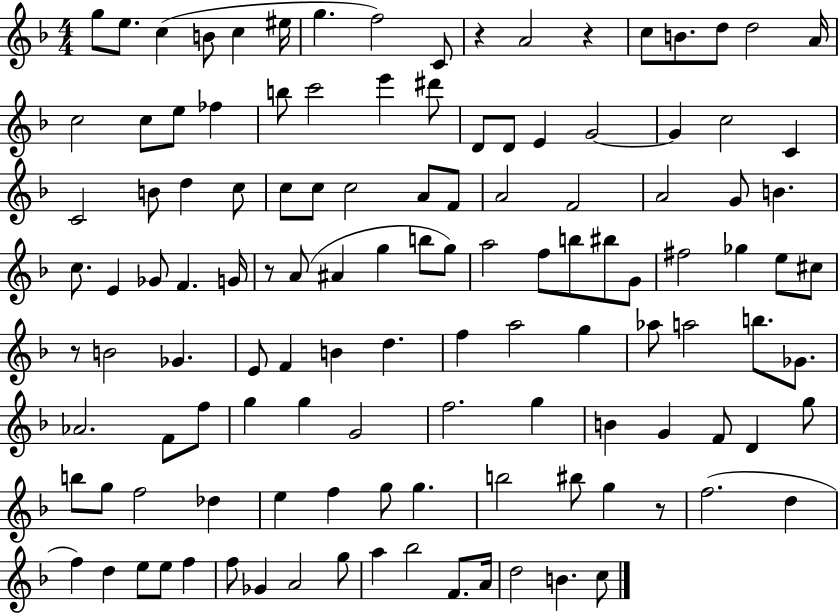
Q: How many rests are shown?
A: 5